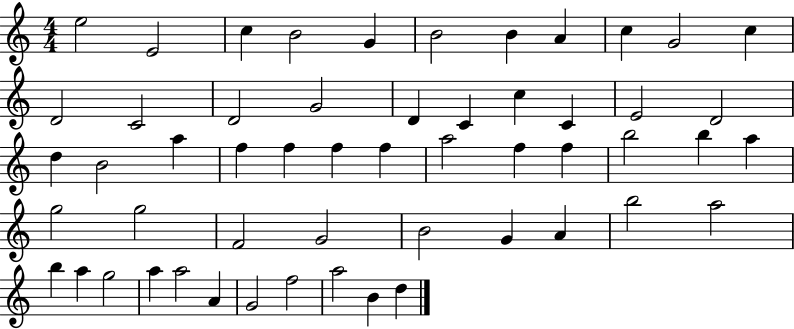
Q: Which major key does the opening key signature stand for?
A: C major